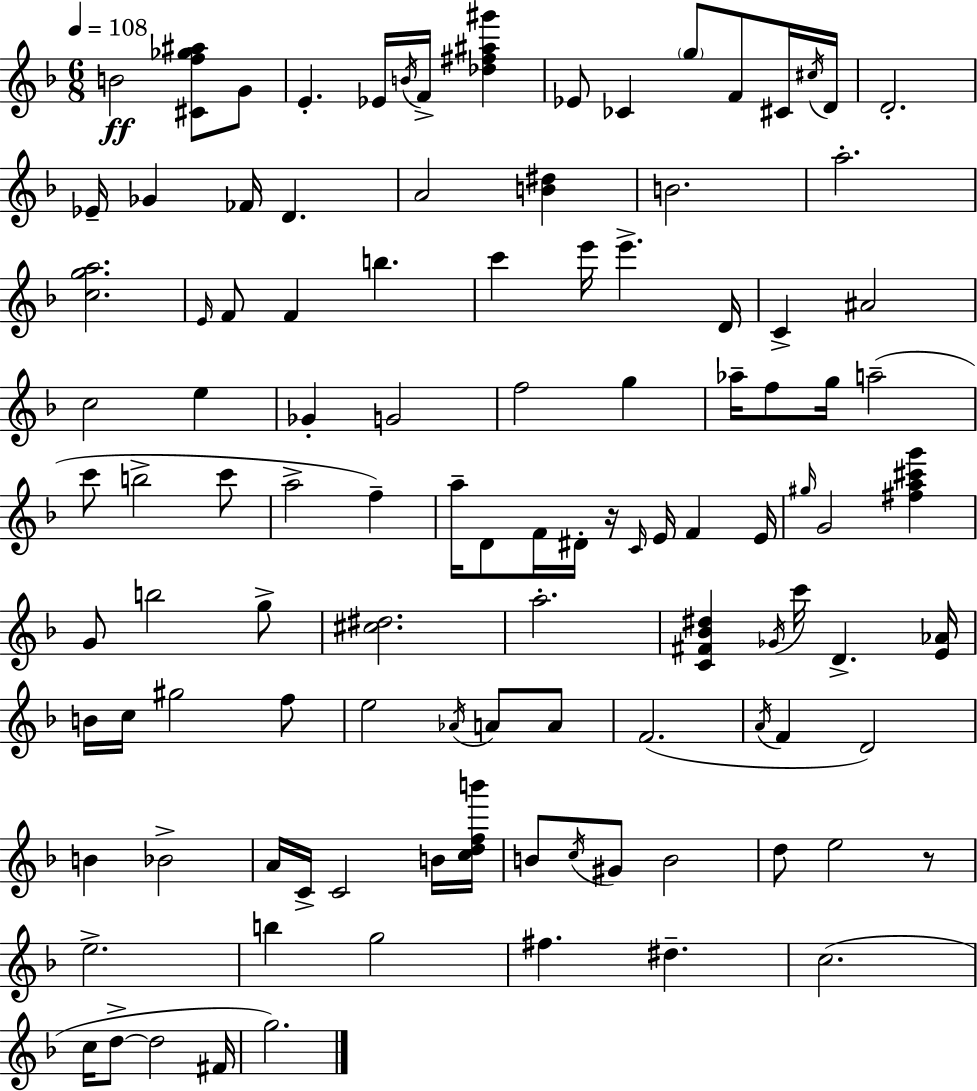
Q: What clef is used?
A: treble